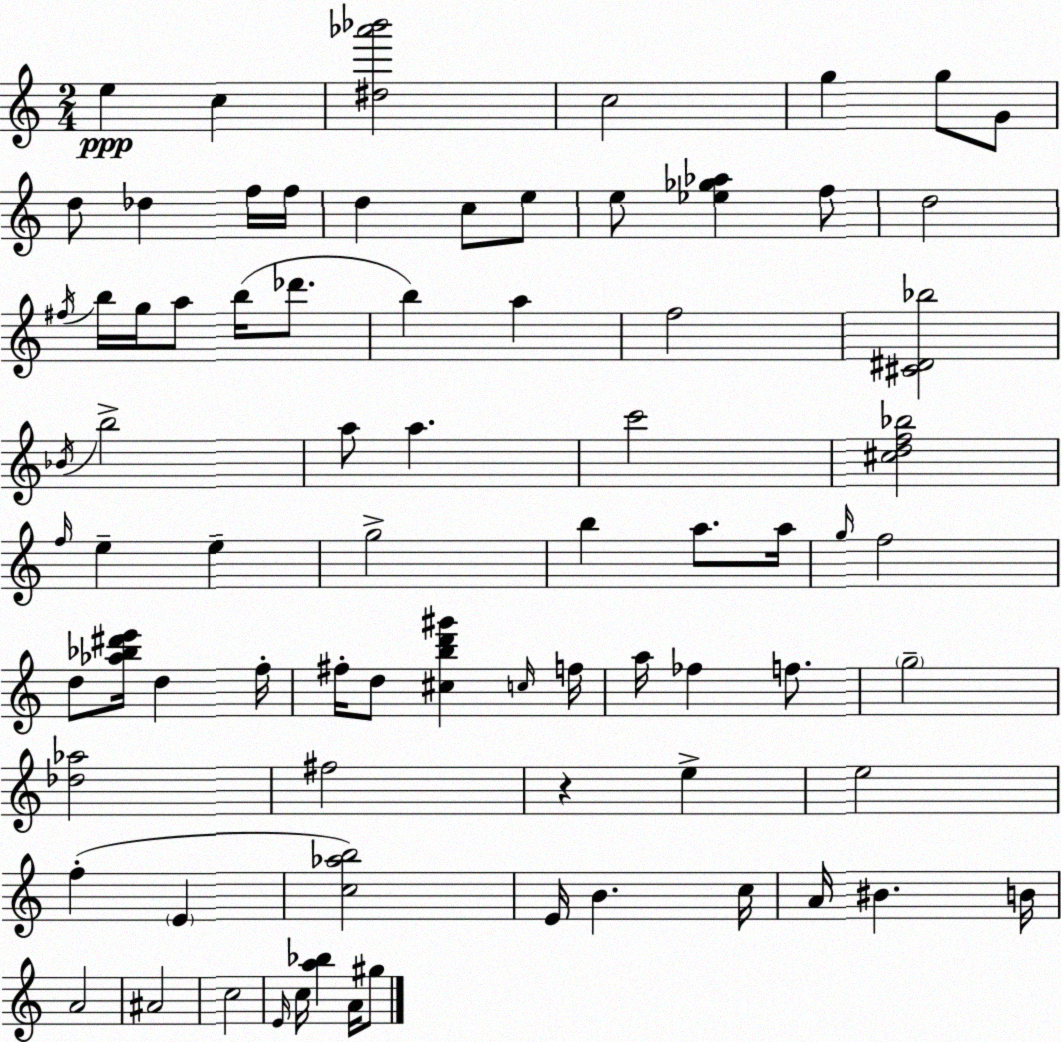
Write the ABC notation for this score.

X:1
T:
M:2/4
L:1/8
K:C
!ppp!e2 c2 | [^d_a'_b']4 | c4 | g2 g G |
d _d2 f/2 f/2 | d2 c e | e [_e_g_a]2 f | d4 |
{/^f/2} b/2 g/2 a (b/2 _d'3/2 | b2) a2 | f4 | [^C^D_b]4 |
{/_B/2} !accent!=b4 | a a3 | c'4 | [^cdf_b]4 |
{f/2} !tenuto!e2 !tenuto!e2 | !accent!g4 | b2 a3/2 a/2 | {g/2} f4 |
d [_a_b^d'e']/2 =d2 .f/2 | .^f/2 d [^cbd'^g']2 {=c/2} =f/2 | a/2 _f2 =f3/2 | !tenuto!g4 |
[_d_a]4 | ^f4 | z2 !accent!e2 | e4 |
(.f2 E2 | [c_ab]4) | E/2 B3 c/2 | A/2 ^B3 =B/2 |
A4 | ^A4 | c4 | {E/2} c/2 [a_b]2 A/2 ^g |]